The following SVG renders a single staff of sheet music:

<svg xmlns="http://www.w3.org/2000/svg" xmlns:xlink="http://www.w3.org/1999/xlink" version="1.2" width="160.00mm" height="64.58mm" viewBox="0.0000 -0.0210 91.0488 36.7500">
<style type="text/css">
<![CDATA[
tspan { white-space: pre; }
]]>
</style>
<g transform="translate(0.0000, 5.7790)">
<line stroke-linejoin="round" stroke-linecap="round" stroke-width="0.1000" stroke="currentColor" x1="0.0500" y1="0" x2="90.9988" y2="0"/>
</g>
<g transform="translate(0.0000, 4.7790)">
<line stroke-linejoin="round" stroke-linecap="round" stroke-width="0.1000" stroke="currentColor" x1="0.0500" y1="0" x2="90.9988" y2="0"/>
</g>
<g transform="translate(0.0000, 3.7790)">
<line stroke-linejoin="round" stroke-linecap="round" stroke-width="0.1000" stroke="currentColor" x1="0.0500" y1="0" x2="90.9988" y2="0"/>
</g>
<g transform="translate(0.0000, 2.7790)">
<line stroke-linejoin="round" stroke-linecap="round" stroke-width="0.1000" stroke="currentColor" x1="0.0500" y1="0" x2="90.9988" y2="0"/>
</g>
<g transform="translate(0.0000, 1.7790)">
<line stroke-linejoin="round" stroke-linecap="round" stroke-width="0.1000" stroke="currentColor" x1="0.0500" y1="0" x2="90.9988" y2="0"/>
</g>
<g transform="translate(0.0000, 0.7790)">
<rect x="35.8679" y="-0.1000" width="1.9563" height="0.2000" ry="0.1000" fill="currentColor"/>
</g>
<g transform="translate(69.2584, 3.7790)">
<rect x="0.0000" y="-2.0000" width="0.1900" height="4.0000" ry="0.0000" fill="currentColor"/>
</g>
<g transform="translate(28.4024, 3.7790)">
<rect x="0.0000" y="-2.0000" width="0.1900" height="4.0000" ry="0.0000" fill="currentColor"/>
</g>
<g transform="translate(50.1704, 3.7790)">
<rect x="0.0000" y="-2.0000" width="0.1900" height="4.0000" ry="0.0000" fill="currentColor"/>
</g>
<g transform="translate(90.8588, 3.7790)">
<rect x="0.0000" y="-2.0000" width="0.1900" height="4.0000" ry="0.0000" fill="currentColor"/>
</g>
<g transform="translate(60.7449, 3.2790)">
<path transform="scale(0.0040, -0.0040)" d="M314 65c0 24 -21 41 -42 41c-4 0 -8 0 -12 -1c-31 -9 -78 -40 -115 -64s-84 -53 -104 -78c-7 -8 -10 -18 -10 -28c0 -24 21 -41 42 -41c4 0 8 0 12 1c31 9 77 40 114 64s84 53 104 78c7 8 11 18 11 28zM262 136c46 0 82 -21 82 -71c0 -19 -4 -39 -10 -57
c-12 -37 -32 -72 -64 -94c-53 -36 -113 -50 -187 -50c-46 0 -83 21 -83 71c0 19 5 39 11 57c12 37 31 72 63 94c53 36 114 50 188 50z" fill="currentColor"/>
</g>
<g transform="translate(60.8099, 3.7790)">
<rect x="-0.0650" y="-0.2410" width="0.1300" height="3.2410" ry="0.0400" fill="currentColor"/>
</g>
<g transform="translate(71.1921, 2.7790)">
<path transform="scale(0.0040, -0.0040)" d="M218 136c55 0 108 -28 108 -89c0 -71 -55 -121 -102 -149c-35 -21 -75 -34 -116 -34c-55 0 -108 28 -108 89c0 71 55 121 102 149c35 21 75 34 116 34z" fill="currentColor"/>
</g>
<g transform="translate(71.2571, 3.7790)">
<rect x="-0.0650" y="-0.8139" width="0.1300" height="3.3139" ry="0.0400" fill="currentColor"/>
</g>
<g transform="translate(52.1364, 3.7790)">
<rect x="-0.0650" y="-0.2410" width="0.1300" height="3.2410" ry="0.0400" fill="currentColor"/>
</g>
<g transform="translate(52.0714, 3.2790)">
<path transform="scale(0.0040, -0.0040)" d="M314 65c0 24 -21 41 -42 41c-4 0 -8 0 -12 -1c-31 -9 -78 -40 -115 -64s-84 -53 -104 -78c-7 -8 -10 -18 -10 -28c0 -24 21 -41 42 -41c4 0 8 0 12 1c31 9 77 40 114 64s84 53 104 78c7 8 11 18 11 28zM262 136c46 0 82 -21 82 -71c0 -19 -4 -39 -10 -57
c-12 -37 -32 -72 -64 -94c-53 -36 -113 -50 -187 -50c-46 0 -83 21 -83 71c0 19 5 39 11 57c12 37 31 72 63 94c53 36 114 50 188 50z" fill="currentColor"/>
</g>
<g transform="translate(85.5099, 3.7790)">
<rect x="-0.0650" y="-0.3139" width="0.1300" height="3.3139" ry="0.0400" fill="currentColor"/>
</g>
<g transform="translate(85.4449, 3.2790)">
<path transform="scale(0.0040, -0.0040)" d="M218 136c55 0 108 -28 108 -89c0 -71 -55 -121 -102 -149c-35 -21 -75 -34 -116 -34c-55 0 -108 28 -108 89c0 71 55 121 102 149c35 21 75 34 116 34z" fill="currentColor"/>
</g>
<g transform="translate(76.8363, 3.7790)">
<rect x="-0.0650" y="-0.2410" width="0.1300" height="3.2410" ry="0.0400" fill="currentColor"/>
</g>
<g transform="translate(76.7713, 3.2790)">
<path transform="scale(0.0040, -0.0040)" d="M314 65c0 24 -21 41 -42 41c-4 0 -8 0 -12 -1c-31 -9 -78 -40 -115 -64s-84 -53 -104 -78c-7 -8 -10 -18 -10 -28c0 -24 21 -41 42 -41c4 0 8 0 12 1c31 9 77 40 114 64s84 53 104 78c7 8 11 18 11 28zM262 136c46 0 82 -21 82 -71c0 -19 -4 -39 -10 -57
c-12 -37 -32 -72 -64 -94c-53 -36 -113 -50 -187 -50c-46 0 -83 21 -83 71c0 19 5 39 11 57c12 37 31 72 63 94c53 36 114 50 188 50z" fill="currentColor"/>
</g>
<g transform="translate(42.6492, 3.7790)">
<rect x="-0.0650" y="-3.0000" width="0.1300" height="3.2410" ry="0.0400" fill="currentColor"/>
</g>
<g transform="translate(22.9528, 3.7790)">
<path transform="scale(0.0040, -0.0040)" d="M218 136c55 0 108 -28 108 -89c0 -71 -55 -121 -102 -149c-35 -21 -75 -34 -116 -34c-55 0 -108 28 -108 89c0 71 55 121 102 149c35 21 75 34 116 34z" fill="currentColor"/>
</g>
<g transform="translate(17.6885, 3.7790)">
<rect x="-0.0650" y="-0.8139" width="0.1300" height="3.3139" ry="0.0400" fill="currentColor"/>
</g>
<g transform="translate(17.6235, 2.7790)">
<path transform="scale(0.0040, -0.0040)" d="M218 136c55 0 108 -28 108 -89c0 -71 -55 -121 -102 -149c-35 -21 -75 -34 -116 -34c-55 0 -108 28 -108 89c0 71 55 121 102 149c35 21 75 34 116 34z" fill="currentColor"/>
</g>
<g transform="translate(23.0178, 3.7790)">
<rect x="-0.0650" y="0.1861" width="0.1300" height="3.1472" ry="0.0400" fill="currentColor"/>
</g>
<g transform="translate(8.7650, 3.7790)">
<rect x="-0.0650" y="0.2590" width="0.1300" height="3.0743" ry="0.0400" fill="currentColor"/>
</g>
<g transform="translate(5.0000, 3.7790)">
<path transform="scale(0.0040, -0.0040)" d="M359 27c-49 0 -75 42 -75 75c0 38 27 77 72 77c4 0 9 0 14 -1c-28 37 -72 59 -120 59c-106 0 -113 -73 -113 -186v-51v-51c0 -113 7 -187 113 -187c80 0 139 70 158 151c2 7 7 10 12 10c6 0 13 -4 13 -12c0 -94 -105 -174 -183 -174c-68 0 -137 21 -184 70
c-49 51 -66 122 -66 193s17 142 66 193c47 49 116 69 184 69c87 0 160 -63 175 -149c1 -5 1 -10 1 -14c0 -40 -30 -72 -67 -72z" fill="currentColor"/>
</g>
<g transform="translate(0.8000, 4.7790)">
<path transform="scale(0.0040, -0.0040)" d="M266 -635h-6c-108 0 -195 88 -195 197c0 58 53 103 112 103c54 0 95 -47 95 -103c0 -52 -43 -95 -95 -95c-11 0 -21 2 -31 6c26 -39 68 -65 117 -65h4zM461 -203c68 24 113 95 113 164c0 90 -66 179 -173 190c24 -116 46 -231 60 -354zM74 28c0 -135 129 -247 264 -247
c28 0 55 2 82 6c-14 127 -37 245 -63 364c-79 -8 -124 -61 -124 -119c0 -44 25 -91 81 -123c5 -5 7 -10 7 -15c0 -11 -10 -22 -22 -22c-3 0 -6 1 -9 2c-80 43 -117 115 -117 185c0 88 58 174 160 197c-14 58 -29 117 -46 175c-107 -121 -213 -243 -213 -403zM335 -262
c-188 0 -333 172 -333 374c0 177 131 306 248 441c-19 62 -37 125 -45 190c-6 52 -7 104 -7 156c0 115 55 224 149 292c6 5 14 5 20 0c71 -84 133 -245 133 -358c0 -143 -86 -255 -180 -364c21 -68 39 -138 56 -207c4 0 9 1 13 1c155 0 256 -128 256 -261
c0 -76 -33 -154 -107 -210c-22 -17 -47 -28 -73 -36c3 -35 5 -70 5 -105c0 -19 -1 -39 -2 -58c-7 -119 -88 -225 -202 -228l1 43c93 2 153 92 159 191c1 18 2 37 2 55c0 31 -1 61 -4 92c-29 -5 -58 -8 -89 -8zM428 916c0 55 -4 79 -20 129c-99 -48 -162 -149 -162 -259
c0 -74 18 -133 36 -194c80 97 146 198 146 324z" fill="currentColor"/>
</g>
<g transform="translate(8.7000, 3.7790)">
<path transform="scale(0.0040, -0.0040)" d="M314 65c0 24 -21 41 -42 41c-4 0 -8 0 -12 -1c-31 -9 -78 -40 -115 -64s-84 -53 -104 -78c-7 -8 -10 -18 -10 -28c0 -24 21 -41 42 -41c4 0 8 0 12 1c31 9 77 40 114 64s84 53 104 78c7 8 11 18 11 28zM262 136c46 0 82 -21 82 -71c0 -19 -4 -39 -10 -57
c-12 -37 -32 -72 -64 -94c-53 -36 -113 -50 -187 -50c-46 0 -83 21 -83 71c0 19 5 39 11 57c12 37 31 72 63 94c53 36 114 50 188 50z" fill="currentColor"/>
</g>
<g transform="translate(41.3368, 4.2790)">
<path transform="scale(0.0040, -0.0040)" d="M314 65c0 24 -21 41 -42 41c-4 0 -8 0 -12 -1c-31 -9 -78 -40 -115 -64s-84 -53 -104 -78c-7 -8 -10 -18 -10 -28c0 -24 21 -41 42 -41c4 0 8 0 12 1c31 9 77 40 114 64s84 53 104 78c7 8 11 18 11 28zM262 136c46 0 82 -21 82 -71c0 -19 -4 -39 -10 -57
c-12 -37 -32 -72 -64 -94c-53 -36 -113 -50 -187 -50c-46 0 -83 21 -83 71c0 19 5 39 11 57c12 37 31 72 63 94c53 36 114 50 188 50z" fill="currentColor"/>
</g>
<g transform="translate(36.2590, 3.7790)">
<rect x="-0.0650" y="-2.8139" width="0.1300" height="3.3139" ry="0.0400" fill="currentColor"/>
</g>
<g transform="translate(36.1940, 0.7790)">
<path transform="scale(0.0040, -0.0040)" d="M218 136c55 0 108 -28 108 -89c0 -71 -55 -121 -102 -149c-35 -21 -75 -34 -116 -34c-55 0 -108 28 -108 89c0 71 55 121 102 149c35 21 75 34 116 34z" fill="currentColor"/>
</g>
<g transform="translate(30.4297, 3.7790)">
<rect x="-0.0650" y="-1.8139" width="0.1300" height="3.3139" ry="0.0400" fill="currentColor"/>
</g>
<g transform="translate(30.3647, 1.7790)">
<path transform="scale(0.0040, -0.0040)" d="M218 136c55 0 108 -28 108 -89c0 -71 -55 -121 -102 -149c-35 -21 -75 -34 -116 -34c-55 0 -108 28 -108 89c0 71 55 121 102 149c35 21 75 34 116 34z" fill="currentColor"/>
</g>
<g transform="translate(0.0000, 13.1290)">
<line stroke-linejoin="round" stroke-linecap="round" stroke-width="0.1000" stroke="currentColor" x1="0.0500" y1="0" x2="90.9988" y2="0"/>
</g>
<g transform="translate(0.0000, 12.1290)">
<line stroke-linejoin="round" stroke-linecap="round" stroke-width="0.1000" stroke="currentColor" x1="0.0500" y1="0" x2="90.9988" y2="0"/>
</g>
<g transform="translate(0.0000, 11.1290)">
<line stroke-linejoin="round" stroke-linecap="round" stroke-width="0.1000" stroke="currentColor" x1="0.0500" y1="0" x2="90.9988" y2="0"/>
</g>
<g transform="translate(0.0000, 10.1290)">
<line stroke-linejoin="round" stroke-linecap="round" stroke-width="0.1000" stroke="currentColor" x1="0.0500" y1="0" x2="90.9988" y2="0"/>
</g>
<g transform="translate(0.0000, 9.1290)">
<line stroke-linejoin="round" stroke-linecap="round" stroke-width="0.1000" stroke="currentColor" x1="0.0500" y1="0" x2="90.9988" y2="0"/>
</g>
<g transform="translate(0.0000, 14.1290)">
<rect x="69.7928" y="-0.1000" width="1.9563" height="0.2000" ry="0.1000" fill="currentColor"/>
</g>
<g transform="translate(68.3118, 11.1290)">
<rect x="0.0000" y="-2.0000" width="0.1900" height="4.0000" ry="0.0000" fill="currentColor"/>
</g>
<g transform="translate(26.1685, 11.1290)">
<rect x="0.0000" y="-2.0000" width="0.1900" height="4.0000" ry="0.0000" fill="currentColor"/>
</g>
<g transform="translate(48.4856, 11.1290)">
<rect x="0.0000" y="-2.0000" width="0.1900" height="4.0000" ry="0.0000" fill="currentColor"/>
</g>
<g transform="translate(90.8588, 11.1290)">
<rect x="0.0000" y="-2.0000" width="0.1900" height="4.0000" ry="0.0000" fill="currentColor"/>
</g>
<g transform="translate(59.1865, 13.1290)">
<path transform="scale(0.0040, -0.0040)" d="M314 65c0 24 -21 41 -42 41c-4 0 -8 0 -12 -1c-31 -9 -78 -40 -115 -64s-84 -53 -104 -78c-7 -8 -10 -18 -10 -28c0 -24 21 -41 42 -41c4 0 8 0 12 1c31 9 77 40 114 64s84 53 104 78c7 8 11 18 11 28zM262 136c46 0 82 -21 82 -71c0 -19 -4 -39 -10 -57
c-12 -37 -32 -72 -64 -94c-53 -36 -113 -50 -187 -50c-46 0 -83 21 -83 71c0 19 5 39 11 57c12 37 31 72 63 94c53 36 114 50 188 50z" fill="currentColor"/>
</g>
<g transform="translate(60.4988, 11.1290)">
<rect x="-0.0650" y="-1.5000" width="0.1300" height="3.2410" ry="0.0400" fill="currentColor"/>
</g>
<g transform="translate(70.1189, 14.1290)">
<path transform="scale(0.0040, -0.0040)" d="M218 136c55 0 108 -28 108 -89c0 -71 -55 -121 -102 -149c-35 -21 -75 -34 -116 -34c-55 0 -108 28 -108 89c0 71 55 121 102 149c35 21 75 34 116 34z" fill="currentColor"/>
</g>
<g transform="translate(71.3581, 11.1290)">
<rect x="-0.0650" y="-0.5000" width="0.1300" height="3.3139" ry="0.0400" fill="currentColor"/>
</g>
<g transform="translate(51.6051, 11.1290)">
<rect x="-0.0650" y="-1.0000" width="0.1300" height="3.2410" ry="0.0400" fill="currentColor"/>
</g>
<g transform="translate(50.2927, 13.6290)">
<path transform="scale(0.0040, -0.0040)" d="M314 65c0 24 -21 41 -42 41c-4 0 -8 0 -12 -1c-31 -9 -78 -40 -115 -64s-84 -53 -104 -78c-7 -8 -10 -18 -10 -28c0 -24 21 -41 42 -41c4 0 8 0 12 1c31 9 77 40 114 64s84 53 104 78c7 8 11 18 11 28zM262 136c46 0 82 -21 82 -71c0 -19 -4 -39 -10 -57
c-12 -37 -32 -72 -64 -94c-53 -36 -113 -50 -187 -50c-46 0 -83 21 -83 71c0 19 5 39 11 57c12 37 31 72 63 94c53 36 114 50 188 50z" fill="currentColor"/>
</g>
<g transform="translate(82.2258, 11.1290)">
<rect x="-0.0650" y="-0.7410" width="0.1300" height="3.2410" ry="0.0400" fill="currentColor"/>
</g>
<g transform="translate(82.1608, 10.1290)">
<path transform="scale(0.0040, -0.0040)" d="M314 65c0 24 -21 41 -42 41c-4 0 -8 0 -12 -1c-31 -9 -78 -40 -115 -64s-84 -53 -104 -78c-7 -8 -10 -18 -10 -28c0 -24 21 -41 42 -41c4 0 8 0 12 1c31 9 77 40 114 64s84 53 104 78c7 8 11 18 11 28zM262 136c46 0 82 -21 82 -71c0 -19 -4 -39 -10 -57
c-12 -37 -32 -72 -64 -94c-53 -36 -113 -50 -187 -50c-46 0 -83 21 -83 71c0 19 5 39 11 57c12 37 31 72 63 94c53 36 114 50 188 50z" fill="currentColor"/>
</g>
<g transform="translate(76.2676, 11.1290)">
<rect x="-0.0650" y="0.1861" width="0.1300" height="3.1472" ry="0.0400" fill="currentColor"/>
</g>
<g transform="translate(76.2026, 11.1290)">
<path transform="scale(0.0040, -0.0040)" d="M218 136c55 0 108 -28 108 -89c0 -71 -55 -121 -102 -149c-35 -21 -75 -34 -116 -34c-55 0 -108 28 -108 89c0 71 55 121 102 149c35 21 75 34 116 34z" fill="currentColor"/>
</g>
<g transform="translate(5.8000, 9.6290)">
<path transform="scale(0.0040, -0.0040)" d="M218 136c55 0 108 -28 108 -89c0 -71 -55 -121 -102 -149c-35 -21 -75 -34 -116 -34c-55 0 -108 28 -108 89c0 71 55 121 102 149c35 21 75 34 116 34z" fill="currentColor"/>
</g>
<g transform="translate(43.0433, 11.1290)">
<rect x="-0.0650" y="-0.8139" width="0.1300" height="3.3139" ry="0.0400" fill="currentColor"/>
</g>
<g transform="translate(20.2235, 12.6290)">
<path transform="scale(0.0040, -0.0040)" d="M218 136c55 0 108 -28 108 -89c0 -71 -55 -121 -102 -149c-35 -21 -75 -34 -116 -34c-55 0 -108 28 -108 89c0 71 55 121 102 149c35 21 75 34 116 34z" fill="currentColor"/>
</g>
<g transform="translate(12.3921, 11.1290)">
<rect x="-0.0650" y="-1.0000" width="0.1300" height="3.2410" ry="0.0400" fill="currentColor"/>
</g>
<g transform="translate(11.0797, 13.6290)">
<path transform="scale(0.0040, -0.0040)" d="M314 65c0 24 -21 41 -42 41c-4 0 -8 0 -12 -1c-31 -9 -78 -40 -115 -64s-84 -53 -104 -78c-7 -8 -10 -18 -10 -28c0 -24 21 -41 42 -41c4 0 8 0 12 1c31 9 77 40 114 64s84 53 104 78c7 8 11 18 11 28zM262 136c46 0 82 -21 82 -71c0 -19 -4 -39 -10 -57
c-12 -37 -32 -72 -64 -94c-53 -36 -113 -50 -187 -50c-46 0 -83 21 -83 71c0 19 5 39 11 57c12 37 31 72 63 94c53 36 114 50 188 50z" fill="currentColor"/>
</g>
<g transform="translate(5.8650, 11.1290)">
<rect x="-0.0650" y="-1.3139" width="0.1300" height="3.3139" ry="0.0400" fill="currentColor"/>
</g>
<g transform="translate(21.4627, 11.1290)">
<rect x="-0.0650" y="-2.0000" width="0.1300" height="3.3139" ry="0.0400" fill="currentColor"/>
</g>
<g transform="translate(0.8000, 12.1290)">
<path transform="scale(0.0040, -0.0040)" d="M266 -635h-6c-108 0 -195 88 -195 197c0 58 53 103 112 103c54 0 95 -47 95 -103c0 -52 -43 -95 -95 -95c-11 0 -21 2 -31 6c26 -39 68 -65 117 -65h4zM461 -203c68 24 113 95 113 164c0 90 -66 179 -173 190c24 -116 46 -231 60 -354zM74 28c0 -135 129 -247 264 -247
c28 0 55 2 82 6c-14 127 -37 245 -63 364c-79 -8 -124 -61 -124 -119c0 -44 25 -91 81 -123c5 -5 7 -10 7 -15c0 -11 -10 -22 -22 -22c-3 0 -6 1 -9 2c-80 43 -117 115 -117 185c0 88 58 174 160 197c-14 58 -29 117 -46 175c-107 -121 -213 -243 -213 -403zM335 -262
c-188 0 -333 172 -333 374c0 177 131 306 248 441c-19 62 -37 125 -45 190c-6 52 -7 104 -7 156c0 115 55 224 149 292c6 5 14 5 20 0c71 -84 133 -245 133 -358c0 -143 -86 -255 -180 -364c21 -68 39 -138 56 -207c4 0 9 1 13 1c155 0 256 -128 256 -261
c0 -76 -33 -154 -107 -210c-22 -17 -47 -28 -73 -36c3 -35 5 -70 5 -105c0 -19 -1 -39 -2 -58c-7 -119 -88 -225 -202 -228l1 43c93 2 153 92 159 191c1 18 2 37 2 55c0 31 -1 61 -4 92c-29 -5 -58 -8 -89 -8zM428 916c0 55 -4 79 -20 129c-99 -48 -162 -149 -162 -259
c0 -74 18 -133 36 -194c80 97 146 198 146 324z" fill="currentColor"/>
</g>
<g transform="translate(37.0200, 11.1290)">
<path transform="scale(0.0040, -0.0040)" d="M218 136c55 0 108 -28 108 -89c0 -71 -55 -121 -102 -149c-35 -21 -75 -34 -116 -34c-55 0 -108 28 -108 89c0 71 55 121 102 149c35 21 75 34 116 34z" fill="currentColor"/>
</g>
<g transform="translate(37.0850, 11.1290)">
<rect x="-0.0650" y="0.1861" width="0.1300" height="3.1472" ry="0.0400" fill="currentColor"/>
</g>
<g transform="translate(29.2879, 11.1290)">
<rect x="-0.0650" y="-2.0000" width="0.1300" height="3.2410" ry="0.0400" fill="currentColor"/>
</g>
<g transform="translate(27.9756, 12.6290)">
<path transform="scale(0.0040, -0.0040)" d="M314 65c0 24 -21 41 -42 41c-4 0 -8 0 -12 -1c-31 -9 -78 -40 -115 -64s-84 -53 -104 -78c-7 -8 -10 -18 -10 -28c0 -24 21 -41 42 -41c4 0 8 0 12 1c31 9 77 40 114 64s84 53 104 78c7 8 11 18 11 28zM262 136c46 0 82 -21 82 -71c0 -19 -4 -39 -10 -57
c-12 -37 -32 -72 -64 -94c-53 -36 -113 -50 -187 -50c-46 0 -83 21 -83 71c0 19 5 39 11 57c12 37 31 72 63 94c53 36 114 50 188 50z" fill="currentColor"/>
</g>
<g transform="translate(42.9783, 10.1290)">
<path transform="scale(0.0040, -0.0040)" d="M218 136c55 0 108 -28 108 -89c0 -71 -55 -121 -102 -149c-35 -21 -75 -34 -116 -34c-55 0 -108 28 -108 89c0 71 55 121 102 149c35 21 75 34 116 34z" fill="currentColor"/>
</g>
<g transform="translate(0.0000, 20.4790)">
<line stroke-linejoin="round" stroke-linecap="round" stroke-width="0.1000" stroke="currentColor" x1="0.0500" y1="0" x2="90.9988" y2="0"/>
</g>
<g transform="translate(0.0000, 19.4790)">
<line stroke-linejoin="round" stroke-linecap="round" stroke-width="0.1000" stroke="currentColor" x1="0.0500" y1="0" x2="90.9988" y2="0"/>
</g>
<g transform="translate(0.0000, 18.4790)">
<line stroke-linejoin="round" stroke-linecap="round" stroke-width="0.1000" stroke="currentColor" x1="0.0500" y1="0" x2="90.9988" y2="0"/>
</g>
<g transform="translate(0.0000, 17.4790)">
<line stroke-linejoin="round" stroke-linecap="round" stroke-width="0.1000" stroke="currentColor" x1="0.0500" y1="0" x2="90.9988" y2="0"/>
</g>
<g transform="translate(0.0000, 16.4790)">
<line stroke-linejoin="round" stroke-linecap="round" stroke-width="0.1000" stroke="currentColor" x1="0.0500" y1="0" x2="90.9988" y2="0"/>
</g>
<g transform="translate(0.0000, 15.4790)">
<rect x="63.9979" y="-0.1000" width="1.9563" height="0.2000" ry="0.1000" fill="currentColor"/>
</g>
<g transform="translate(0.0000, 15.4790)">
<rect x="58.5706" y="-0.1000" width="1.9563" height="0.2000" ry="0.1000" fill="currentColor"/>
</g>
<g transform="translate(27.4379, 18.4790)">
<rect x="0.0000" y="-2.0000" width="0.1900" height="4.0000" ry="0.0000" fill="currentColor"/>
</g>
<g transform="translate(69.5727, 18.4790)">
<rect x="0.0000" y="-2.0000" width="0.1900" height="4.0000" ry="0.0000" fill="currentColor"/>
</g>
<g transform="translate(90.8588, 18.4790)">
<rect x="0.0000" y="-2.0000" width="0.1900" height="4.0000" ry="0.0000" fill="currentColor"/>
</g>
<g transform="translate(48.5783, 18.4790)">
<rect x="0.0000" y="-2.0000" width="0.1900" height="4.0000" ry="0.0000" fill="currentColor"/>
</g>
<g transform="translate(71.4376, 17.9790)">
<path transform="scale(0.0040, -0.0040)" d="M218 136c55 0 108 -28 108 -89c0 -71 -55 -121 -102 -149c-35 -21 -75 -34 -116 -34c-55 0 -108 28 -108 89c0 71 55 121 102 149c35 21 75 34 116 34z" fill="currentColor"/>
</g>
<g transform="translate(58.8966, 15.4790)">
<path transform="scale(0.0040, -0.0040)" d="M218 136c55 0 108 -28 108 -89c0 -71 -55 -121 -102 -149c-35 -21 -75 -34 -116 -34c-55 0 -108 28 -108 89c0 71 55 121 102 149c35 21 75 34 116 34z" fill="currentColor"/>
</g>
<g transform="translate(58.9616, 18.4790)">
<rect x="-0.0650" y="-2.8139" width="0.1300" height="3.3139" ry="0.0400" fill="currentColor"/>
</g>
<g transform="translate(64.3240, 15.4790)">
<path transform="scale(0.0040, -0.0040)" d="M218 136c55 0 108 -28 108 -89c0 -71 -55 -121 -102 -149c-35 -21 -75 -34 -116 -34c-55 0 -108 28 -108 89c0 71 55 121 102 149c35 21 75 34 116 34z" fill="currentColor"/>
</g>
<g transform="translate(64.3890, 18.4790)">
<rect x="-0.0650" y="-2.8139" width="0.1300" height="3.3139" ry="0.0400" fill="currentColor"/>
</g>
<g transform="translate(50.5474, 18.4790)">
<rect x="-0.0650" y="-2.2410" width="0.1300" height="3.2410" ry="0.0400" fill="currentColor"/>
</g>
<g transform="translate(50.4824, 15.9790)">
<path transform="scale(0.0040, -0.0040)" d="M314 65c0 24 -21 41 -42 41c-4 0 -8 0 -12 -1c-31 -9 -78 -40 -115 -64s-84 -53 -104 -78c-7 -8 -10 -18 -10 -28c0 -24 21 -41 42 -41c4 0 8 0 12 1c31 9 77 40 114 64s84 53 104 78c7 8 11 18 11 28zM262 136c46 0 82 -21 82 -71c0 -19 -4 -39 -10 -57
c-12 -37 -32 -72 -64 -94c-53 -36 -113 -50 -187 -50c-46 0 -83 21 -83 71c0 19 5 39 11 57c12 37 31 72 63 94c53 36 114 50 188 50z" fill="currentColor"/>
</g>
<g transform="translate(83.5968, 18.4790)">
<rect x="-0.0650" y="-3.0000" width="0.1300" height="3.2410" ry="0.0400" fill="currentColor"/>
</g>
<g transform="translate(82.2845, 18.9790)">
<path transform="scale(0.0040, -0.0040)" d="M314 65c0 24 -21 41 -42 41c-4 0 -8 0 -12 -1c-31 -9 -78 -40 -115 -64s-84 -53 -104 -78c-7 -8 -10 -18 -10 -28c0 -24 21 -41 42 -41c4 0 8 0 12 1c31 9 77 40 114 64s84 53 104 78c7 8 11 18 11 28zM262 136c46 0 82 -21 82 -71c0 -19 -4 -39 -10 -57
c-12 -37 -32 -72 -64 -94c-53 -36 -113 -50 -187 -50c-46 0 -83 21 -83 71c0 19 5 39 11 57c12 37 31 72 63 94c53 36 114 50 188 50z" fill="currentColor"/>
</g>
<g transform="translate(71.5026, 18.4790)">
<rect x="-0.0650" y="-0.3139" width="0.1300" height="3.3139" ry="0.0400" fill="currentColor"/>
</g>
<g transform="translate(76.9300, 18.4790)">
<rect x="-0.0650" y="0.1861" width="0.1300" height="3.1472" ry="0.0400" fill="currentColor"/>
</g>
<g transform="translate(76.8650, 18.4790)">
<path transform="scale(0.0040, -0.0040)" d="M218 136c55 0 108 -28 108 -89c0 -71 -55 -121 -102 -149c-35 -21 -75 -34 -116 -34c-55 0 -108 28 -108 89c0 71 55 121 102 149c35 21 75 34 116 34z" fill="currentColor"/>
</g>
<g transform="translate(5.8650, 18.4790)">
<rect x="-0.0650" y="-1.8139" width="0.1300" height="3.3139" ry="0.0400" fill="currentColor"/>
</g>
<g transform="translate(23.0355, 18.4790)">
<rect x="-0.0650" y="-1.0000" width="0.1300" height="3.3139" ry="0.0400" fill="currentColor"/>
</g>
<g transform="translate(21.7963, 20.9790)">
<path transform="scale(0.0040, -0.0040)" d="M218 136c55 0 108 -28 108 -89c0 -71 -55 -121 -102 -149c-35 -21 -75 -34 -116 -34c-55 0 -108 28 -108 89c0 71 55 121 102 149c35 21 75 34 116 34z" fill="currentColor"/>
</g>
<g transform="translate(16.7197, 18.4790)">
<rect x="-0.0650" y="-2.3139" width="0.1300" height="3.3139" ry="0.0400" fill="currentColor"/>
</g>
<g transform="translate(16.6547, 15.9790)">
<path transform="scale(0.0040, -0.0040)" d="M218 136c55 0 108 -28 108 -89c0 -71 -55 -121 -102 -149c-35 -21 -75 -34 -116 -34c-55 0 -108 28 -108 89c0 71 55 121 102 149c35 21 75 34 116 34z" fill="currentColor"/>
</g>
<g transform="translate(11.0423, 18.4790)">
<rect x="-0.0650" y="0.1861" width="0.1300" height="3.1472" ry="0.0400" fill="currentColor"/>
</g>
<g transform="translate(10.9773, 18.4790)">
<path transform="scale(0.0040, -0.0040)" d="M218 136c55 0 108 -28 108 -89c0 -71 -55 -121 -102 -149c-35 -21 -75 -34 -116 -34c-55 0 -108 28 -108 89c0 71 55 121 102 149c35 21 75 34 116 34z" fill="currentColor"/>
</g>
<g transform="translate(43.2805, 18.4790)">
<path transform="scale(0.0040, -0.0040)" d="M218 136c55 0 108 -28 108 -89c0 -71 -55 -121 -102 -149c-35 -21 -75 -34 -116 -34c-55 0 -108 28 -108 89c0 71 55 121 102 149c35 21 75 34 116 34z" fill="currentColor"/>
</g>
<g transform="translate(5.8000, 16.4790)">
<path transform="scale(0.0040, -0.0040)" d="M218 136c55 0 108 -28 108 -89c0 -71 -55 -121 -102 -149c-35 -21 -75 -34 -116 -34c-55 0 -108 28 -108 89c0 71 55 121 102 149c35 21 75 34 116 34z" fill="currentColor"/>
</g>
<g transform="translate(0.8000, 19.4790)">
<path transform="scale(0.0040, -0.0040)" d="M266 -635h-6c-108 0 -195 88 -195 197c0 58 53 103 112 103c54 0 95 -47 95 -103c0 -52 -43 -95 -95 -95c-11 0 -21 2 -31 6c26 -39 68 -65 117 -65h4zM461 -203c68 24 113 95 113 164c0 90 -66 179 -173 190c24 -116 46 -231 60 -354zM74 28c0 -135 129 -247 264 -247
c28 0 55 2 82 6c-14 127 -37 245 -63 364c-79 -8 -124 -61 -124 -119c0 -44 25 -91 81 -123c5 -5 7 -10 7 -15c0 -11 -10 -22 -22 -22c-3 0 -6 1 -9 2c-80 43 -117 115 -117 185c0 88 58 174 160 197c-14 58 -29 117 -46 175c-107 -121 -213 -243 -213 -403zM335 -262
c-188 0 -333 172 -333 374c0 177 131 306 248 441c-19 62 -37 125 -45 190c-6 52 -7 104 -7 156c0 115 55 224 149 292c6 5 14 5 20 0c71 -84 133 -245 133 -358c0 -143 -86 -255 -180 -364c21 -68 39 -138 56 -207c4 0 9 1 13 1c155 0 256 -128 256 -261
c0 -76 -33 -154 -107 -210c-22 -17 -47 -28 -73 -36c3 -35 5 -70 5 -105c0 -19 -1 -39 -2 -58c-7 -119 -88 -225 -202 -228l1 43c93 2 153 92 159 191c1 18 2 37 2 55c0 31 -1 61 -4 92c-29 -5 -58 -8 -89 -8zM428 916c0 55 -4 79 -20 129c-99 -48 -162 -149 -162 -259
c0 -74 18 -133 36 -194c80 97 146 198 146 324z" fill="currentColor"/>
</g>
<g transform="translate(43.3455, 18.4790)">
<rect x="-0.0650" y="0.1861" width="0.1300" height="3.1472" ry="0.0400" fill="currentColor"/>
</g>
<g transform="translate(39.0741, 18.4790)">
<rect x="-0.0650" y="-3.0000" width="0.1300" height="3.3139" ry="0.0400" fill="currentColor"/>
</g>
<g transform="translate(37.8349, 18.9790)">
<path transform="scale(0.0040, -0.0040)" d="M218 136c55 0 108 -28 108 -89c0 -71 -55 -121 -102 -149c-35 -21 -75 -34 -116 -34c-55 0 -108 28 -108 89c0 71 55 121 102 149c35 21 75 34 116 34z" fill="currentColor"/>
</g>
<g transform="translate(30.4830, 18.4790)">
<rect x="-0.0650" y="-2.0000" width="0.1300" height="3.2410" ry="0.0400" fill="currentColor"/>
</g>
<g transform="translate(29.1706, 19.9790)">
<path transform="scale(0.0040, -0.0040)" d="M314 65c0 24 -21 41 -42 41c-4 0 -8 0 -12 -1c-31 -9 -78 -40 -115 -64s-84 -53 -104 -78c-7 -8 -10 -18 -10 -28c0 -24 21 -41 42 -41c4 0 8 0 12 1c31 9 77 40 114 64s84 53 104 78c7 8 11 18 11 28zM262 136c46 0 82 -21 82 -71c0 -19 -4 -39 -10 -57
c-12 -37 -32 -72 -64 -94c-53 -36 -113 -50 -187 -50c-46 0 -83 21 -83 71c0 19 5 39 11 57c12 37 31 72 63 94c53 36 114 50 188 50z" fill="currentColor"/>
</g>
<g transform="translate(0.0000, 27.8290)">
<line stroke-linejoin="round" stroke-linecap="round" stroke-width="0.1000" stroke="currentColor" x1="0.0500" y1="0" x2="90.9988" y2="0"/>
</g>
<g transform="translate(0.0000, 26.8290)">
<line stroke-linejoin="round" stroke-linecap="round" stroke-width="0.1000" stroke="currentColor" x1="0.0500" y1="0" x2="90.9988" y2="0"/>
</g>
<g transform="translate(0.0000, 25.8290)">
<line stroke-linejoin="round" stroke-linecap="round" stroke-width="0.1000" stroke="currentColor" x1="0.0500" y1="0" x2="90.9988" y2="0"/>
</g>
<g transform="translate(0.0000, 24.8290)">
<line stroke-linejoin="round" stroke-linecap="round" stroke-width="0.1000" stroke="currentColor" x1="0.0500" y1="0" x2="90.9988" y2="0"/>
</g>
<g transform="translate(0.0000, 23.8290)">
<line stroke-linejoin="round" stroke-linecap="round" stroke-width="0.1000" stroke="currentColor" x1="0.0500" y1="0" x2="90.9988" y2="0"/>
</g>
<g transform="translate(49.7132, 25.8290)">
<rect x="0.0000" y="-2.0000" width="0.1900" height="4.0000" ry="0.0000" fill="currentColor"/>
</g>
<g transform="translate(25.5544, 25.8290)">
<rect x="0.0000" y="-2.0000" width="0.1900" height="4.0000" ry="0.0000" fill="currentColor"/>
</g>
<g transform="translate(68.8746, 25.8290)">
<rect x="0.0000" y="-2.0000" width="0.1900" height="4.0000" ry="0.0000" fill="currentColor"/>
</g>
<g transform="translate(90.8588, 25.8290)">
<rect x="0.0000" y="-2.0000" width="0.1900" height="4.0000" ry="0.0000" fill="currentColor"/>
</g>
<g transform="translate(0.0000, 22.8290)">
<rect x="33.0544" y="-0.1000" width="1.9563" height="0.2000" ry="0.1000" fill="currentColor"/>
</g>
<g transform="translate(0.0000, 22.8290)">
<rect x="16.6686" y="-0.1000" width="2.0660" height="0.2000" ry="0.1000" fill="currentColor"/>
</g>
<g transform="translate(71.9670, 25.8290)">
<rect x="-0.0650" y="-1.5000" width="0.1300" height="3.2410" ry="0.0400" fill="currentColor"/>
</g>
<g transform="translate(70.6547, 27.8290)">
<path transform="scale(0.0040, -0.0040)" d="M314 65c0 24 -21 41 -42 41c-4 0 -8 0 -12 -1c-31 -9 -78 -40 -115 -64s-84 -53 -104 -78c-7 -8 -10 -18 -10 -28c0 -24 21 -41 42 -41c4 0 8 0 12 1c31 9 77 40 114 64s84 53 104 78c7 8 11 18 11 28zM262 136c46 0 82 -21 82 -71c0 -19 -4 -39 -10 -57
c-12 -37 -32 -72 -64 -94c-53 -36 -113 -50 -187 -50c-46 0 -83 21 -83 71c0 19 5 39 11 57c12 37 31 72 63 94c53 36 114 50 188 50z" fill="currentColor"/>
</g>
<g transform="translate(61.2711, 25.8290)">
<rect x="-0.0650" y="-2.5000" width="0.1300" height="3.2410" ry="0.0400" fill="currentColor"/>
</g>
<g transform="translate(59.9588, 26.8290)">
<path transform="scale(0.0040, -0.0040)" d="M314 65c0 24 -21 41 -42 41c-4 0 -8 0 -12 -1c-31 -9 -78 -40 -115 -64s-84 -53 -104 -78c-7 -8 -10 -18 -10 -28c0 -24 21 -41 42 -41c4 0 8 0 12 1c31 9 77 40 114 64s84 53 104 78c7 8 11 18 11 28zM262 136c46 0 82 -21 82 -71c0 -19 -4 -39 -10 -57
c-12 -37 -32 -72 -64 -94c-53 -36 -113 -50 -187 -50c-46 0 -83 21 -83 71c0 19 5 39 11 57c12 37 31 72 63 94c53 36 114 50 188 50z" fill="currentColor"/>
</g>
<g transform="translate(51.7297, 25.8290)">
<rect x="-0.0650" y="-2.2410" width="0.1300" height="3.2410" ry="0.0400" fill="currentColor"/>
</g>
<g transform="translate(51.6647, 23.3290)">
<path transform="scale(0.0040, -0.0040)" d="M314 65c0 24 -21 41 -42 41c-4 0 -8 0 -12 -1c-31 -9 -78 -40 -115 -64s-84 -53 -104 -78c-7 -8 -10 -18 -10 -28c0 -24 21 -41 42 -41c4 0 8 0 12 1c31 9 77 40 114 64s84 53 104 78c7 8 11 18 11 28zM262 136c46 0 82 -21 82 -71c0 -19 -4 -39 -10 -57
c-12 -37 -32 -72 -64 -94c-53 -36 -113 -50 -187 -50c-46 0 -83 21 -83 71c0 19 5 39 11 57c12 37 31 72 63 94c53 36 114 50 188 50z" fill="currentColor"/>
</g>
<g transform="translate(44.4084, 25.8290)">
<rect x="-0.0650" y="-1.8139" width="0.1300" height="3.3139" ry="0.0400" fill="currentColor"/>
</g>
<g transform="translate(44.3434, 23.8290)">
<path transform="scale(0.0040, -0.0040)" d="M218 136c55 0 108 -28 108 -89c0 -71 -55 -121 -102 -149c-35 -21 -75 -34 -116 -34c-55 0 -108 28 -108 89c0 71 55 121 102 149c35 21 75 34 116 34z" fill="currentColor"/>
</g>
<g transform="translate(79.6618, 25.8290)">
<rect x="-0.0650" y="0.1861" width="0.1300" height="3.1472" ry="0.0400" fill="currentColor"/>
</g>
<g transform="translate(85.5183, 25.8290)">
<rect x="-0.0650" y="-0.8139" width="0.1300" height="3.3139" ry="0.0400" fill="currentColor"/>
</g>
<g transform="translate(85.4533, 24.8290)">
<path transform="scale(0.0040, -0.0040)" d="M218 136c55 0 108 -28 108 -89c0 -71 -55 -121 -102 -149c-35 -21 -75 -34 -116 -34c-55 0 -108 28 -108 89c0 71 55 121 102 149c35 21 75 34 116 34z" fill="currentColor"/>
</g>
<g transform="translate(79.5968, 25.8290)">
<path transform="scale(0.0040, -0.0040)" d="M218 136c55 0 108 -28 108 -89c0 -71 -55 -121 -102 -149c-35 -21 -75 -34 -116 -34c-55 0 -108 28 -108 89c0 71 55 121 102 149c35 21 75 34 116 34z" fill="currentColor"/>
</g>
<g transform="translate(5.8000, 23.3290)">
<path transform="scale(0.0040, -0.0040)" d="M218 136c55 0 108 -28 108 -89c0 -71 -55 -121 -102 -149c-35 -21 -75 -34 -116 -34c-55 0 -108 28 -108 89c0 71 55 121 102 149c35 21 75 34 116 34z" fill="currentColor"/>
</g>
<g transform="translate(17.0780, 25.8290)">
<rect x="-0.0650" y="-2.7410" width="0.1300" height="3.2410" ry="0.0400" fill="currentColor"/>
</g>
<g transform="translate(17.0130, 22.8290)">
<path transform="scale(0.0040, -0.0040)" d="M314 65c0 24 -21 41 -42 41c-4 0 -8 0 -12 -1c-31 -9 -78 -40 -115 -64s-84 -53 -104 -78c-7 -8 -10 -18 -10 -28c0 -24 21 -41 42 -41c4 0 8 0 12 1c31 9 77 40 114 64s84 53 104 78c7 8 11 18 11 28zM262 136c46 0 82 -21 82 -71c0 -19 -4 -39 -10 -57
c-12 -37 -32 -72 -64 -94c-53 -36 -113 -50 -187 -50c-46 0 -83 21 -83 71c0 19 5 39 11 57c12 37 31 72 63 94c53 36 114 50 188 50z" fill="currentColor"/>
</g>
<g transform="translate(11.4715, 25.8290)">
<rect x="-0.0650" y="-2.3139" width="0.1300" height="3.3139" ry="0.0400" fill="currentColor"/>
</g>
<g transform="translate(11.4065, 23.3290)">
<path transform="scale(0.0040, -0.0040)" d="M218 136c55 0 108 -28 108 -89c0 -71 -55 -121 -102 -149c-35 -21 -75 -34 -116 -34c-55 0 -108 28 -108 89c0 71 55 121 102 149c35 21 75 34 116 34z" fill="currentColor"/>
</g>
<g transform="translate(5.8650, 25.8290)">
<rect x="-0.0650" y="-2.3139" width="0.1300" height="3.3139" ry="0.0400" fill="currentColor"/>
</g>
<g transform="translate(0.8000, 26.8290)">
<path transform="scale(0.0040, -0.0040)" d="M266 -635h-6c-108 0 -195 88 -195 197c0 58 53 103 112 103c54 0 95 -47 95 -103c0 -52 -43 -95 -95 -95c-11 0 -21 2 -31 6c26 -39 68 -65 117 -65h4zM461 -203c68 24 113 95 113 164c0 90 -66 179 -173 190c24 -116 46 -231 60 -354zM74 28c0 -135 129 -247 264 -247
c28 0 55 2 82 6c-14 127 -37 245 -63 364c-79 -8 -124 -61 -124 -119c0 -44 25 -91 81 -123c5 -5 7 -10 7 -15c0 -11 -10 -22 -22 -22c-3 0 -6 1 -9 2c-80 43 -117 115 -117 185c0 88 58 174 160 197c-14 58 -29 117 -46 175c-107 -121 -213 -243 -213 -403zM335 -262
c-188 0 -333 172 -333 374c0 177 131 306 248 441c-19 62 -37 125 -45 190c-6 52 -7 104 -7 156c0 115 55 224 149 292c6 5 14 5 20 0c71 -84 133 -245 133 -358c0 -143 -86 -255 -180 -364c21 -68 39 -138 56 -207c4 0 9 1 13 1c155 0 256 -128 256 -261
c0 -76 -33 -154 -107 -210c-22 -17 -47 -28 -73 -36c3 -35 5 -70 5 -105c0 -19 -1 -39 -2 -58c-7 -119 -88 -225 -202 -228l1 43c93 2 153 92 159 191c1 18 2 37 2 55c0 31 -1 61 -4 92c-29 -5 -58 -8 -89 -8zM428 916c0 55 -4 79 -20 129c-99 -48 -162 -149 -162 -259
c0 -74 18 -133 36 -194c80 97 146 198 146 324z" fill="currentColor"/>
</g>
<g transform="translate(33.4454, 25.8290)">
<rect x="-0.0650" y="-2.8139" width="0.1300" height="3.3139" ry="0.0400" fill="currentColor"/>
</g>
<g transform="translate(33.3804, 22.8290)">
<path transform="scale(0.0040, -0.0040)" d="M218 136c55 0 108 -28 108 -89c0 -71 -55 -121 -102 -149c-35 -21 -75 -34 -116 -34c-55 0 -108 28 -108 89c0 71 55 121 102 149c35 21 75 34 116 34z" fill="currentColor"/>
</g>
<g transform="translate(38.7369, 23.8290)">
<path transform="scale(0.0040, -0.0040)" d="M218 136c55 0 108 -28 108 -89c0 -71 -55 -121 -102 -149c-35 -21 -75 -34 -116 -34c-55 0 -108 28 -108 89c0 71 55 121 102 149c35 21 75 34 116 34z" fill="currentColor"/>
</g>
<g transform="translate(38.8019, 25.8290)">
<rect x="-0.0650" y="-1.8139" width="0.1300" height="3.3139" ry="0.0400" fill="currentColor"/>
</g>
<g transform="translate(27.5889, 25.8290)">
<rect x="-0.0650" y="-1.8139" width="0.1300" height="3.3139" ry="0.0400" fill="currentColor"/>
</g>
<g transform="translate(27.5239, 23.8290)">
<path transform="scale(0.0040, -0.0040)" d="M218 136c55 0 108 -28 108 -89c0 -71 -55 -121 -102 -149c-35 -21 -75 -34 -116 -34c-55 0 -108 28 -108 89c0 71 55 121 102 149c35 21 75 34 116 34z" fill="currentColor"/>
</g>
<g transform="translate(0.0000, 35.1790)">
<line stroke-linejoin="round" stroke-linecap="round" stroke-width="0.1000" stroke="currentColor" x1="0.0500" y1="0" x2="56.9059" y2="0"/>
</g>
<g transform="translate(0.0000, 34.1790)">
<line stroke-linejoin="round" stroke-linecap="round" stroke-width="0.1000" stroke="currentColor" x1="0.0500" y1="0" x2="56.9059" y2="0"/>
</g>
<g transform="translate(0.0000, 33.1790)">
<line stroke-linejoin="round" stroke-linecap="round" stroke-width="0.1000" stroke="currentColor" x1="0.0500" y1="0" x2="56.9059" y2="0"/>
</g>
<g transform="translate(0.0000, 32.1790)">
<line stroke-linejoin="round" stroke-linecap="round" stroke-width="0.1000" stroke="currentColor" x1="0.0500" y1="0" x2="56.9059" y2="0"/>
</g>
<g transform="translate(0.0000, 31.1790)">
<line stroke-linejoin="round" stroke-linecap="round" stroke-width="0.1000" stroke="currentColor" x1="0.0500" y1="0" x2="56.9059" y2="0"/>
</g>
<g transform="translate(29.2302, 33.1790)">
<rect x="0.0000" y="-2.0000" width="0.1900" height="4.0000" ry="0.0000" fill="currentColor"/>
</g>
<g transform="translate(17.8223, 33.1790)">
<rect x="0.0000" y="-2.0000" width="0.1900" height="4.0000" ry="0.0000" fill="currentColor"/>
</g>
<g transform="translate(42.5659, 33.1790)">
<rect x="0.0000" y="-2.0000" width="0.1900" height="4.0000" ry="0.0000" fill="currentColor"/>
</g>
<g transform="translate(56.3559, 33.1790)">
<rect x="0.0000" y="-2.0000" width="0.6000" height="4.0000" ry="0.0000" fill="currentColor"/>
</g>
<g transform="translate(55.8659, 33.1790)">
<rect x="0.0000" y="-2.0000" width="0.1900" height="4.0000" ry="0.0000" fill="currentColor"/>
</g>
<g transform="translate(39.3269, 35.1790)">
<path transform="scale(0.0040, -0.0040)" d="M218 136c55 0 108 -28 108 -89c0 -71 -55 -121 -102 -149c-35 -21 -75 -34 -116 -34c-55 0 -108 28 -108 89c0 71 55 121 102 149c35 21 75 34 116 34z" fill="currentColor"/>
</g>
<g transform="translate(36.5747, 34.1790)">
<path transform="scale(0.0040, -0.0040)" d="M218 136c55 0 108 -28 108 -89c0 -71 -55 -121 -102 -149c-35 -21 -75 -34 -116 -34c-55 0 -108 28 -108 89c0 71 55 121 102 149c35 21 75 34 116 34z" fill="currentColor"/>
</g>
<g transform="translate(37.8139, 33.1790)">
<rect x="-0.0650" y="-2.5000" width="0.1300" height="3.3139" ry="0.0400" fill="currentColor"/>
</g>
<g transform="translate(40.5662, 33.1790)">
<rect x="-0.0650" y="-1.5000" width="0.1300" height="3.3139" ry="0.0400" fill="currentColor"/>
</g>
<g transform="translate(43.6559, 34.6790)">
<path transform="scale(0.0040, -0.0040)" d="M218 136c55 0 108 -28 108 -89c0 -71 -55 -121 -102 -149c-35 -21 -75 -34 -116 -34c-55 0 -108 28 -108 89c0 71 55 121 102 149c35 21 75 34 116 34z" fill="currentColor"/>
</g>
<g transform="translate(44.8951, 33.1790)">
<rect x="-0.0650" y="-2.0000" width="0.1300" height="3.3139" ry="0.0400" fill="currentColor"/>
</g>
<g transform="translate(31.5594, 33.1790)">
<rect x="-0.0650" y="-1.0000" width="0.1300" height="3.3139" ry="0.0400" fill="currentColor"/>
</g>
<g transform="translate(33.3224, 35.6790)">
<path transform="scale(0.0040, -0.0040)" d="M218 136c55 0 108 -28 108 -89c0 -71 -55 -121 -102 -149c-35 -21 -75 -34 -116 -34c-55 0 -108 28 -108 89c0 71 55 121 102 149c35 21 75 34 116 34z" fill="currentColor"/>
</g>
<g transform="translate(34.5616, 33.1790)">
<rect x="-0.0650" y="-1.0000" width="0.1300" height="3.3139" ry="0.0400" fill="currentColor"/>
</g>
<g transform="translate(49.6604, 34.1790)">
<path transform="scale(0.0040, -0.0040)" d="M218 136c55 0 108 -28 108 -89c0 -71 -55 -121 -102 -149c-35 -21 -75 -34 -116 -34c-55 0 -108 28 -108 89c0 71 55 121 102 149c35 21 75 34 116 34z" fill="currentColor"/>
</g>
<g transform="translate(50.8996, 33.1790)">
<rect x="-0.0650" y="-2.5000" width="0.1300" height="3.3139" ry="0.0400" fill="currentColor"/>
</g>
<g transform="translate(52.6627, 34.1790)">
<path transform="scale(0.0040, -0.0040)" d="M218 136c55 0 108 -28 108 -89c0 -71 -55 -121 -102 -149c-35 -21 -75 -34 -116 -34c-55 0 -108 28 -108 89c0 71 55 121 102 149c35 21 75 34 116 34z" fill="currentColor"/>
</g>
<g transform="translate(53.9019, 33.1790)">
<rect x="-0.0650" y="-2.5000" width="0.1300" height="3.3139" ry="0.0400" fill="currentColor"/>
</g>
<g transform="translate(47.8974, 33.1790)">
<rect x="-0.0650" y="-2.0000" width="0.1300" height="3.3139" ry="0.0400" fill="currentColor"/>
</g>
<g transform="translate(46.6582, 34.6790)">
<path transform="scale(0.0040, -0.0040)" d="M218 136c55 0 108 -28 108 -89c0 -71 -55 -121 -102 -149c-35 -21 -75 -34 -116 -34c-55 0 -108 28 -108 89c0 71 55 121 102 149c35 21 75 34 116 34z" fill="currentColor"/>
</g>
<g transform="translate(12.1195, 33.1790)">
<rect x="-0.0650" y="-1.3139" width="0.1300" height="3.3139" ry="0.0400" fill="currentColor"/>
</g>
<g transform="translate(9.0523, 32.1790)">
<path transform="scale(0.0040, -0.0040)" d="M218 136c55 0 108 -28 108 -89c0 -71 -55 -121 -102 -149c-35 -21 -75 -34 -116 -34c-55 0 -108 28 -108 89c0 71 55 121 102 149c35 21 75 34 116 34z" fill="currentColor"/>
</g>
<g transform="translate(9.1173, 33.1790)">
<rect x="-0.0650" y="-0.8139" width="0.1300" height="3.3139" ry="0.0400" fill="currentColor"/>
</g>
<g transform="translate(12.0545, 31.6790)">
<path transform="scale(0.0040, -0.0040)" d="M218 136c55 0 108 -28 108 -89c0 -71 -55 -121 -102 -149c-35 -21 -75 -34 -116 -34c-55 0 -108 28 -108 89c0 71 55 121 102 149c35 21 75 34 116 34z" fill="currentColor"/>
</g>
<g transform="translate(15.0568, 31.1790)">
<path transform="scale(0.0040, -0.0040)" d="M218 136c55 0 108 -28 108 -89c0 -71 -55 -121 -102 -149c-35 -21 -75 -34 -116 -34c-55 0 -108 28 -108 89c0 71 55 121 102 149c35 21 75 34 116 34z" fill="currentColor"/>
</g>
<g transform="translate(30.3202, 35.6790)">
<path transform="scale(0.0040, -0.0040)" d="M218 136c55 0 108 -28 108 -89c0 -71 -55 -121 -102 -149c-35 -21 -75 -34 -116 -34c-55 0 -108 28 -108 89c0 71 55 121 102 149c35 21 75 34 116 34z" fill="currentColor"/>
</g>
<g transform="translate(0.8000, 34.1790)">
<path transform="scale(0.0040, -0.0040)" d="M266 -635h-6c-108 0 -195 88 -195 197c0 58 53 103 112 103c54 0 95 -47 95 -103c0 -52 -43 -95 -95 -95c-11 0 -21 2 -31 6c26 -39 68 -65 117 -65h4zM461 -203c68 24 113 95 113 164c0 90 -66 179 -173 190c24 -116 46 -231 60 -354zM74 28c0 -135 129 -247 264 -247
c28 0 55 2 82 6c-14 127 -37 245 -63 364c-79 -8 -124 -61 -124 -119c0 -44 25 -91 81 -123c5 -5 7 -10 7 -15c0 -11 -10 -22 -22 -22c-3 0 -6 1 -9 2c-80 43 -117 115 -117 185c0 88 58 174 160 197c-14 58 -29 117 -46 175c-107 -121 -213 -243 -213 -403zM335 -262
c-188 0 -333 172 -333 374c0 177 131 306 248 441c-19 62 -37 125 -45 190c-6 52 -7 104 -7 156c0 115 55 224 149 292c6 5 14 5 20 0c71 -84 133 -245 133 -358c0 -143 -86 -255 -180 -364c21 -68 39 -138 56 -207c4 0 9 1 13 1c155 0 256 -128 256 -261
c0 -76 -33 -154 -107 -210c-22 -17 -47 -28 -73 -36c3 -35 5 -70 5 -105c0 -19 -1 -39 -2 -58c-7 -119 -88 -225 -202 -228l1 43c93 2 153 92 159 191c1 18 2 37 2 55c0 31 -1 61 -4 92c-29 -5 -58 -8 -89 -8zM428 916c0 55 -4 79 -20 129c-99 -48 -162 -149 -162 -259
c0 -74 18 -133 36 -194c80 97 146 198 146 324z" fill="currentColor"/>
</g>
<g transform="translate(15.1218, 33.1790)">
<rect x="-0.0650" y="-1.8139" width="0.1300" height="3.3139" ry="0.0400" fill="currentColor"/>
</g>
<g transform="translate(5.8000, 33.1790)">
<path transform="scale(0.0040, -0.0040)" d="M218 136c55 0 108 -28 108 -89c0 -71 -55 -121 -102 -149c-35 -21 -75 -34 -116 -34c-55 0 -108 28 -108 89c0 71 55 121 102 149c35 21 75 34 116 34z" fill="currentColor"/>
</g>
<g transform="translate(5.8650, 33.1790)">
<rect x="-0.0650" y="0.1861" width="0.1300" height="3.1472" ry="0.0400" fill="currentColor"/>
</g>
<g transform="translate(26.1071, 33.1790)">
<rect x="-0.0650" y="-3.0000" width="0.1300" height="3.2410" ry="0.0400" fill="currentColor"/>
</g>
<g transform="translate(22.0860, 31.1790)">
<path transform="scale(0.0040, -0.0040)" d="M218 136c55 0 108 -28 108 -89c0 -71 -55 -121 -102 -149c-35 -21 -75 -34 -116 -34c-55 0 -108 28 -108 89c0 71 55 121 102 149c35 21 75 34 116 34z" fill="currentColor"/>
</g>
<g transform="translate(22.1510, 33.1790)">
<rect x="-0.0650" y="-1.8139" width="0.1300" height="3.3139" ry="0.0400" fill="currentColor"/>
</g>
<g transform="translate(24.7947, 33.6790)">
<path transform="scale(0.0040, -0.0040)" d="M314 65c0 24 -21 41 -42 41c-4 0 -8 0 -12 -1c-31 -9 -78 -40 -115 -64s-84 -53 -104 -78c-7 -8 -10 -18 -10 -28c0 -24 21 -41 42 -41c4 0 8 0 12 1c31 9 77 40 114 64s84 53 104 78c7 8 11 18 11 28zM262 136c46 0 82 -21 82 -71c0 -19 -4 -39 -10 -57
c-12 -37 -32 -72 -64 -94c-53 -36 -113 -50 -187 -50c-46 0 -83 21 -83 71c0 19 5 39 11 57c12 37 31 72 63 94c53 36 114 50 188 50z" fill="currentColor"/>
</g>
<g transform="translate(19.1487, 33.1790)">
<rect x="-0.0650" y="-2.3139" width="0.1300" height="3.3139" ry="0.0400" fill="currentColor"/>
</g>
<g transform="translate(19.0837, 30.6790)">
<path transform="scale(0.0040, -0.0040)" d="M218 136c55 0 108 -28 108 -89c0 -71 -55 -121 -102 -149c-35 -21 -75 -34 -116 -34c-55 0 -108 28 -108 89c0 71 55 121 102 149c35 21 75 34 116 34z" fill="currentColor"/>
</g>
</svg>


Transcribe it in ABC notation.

X:1
T:
M:C
L:1/8
K:C
B4 d2 B2 | f2 a2 A4 | c4 c4 | d2 c4 c2 |
e2 D4 F2 | F4 B2 d2 | D4 E4 | C2 B2 d4 |
f2 B2 g2 D2 | F4 A2 B2 | g4 a2 a2 | c2 B2 A4 |
g2 g2 a4 | f2 a2 f2 f2 | g4 G4 | E4 B2 d2 |
B2 d2 e2 f2 | g2 f2 A4 | D2 D2 G2 E2 | F2 F2 G2 G2 |]